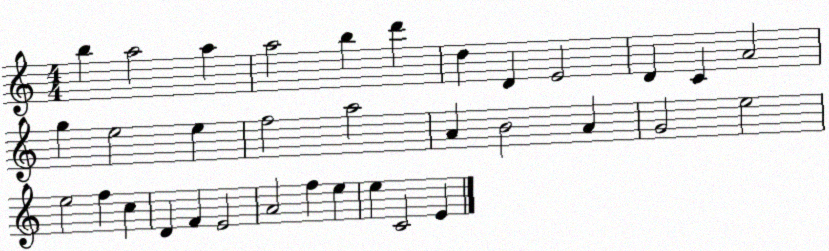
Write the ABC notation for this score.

X:1
T:
M:4/4
L:1/8
K:C
b2 a4 a2 | a4 b2 d'2 | d2 D2 E4 | D2 C2 A4 |
g2 e4 e2 | f4 a4 | A2 B4 A2 | G4 e4 |
e4 f2 c2 | D2 F2 E4 | A4 f2 e2 | e2 C4 E2 |]